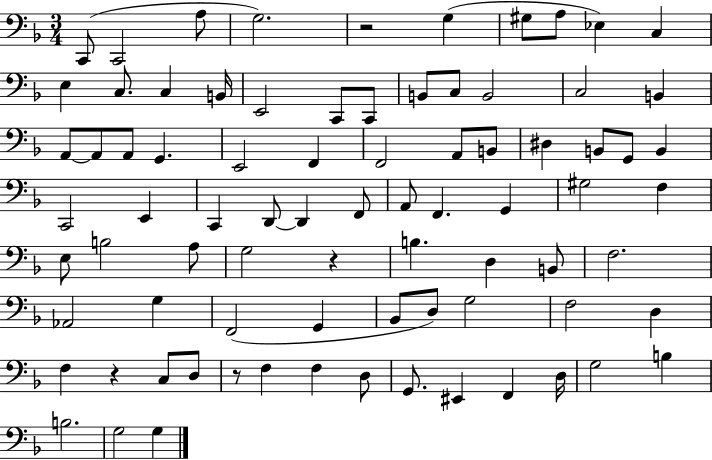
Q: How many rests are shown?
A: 4